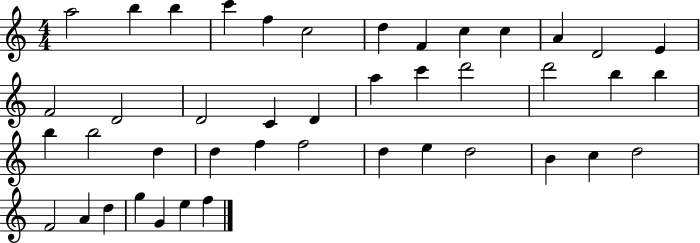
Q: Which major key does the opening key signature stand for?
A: C major